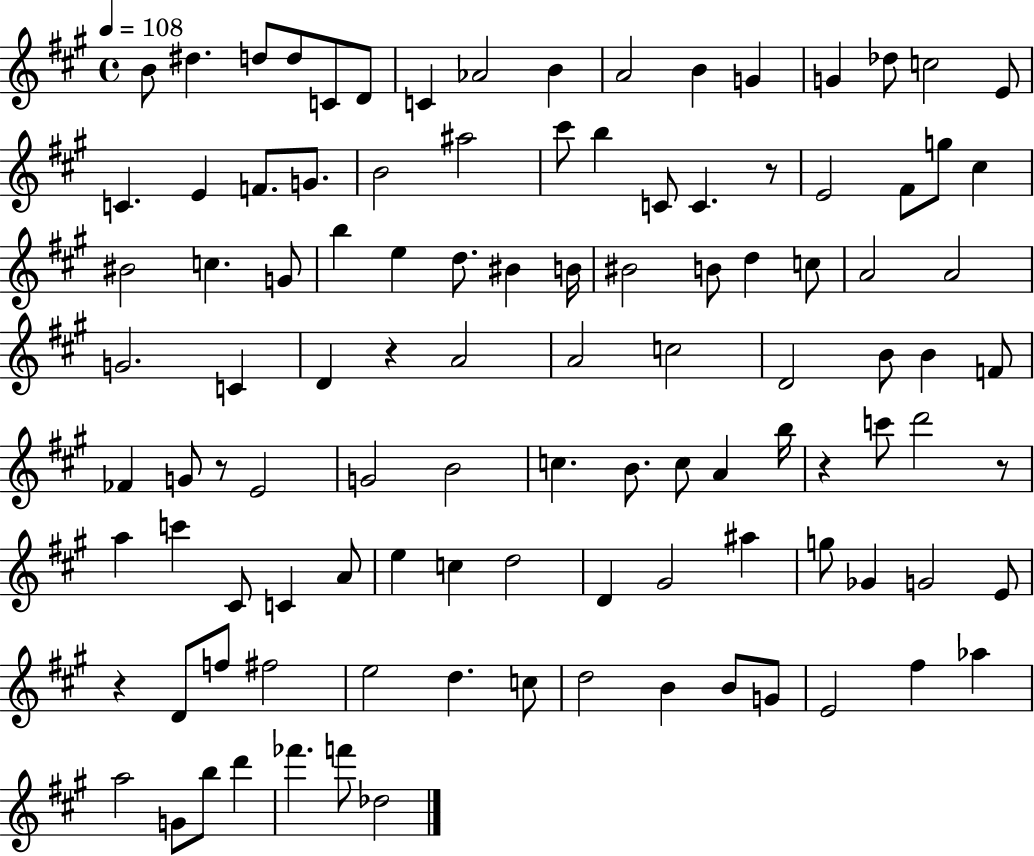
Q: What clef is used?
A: treble